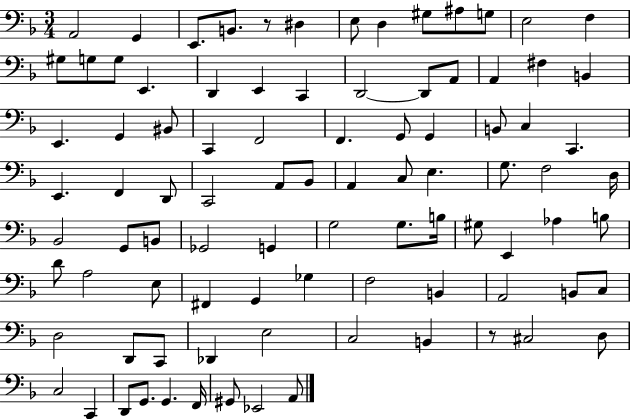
{
  \clef bass
  \numericTimeSignature
  \time 3/4
  \key f \major
  a,2 g,4 | e,8. b,8. r8 dis4 | e8 d4 gis8 ais8 g8 | e2 f4 | \break gis8 g8 g8 e,4. | d,4 e,4 c,4 | d,2~ d,8 a,8 | a,4 fis4 b,4 | \break e,4. g,4 bis,8 | c,4 f,2 | f,4. g,8 g,4 | b,8 c4 c,4. | \break e,4. f,4 d,8 | c,2 a,8 bes,8 | a,4 c8 e4. | g8. f2 d16 | \break bes,2 g,8 b,8 | ges,2 g,4 | g2 g8. b16 | gis8 e,4 aes4 b8 | \break d'8 a2 e8 | fis,4 g,4 ges4 | f2 b,4 | a,2 b,8 c8 | \break d2 d,8 c,8 | des,4 e2 | c2 b,4 | r8 cis2 d8 | \break c2 c,4 | d,8 g,8. g,4. f,16 | gis,8 ees,2 a,8 | \bar "|."
}